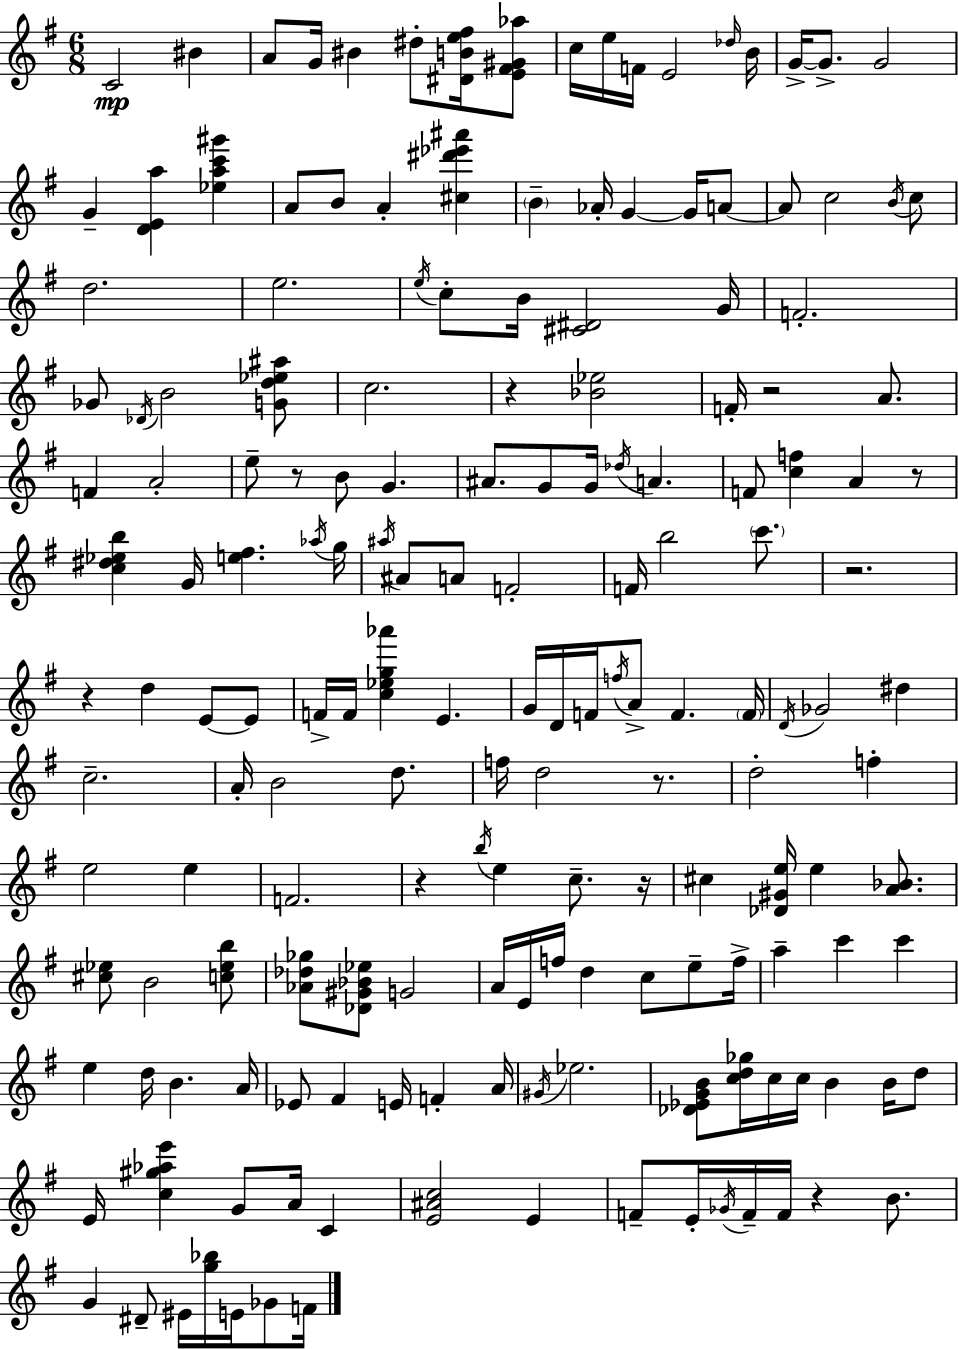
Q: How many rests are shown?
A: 10